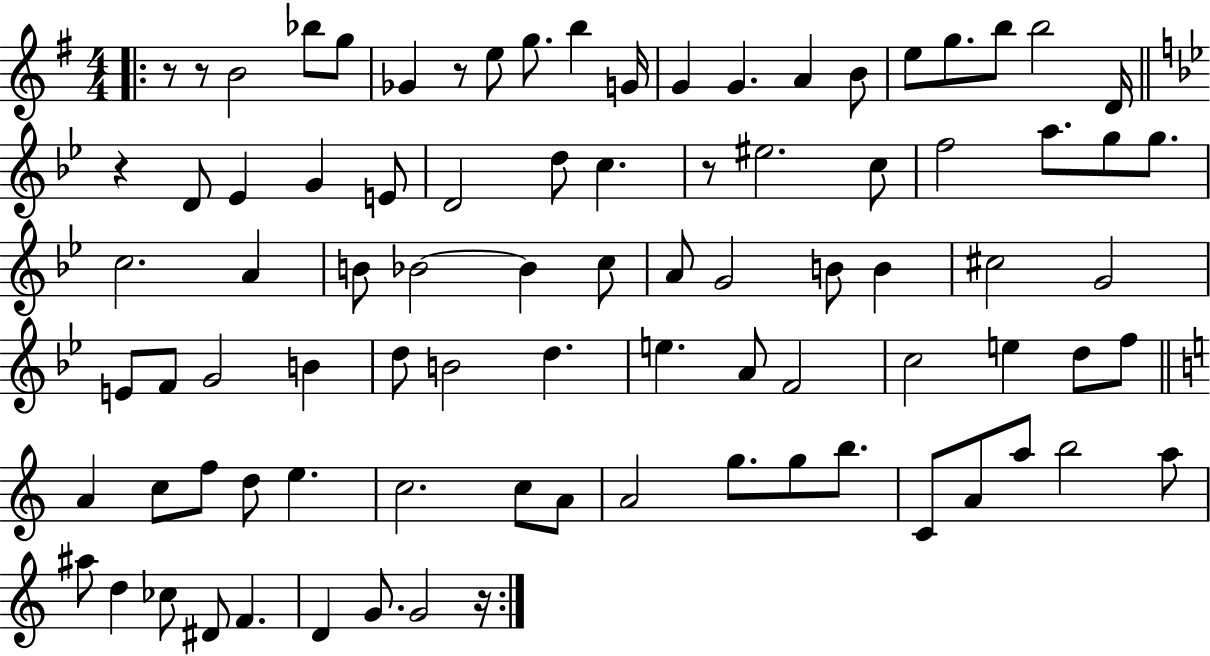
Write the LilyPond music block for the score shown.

{
  \clef treble
  \numericTimeSignature
  \time 4/4
  \key g \major
  \repeat volta 2 { \bar ".|:" r8 r8 b'2 bes''8 g''8 | ges'4 r8 e''8 g''8. b''4 g'16 | g'4 g'4. a'4 b'8 | e''8 g''8. b''8 b''2 d'16 | \break \bar "||" \break \key bes \major r4 d'8 ees'4 g'4 e'8 | d'2 d''8 c''4. | r8 eis''2. c''8 | f''2 a''8. g''8 g''8. | \break c''2. a'4 | b'8 bes'2~ bes'4 c''8 | a'8 g'2 b'8 b'4 | cis''2 g'2 | \break e'8 f'8 g'2 b'4 | d''8 b'2 d''4. | e''4. a'8 f'2 | c''2 e''4 d''8 f''8 | \break \bar "||" \break \key c \major a'4 c''8 f''8 d''8 e''4. | c''2. c''8 a'8 | a'2 g''8. g''8 b''8. | c'8 a'8 a''8 b''2 a''8 | \break ais''8 d''4 ces''8 dis'8 f'4. | d'4 g'8. g'2 r16 | }
}